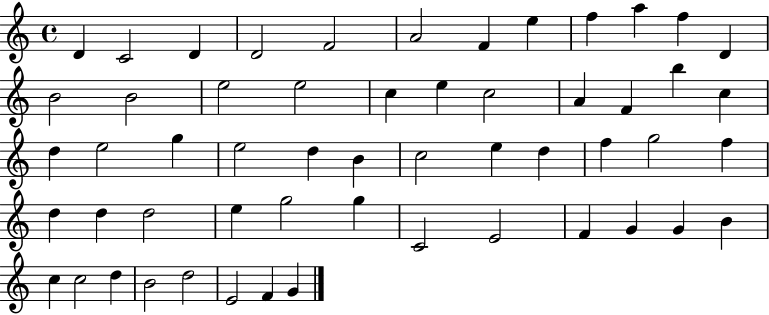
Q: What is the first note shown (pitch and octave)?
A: D4